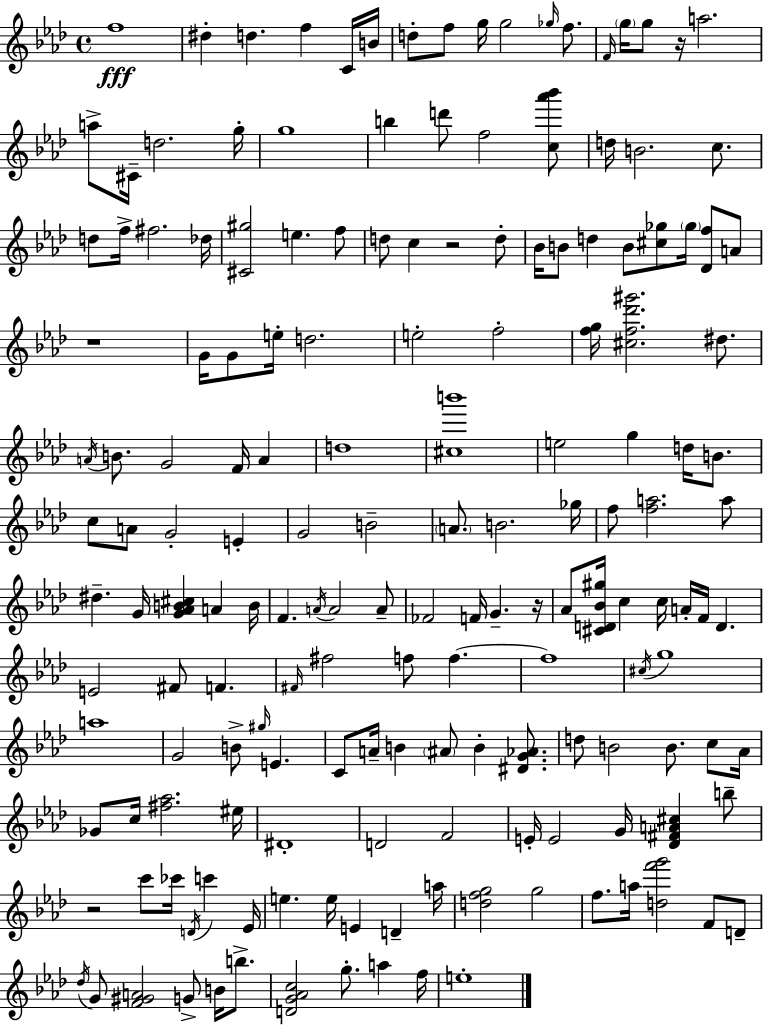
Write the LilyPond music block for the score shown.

{
  \clef treble
  \time 4/4
  \defaultTimeSignature
  \key aes \major
  f''1\fff | dis''4-. d''4. f''4 c'16 b'16 | d''8-. f''8 g''16 g''2 \grace { ges''16 } f''8. | \grace { f'16 } \parenthesize g''16 g''8 r16 a''2. | \break a''8-> cis'16-- d''2. g''16-. | g''1 | b''4 d'''8 f''2 <c'' aes''' bes'''>8 | d''16 b'2. c''8. | \break d''8 f''16-> fis''2. des''16 | <cis' gis''>2 e''4. f''8 | d''8 c''4 r2 d''8-. | bes'16 b'8 d''4 b'8 <cis'' ges''>8 \parenthesize ges''16 <des' f''>8 a'8 | \break r1 | g'16 g'8 e''16-. d''2. | e''2-. f''2-. | <f'' g''>16 <cis'' f'' des''' gis'''>2. dis''8. | \break \acciaccatura { a'16 } b'8. g'2 f'16 a'4 | d''1 | <cis'' b'''>1 | e''2 g''4 d''16 b'8. | \break c''8 a'8 g'2-. e'4-. | g'2 b'2-- | \parenthesize a'8. b'2. ges''16 | f''8 <f'' a''>2. a''8 | \break dis''4.-- g'16 <g' aes' b' cis''>4 a'4 b'16 | f'4. \acciaccatura { a'16 } a'2 a'8-- | fes'2 f'16 g'4.-- r16 | aes'8 <cis' d' bes' gis''>16 c''4 c''16 a'16-. f'16 d'4. | \break e'2 fis'8 f'4. | \grace { fis'16 } fis''2 f''8 f''4.~ | f''1 | \acciaccatura { cis''16 } g''1 | \break a''1 | g'2 b'8-> \grace { gis''16 } e'4. | c'8 a'16-- b'4 \parenthesize ais'8 b'4-. <dis' g' aes'>8. | d''8 b'2 b'8. c''8 aes'16 | \break ges'8 c''16 <fis'' aes''>2. eis''16 | dis'1-. | d'2 f'2 | e'16-. e'2 g'16 <des' fis' a' cis''>4 b''8-- | \break r2 c'''8 ces'''16 \acciaccatura { d'16 } c'''4 ees'16 | e''4. e''16 e'4 d'4-- a''16 | <d'' f'' g''>2 g''2 | f''8. a''16 <d'' f''' g'''>2 f'8 d'8-- | \break \acciaccatura { des''16 } g'8 <f' gis' a'>2 g'8-> b'16 b''8.-> | <d' g' aes' c''>2 g''8.-. a''4 f''16 | e''1-. | \bar "|."
}